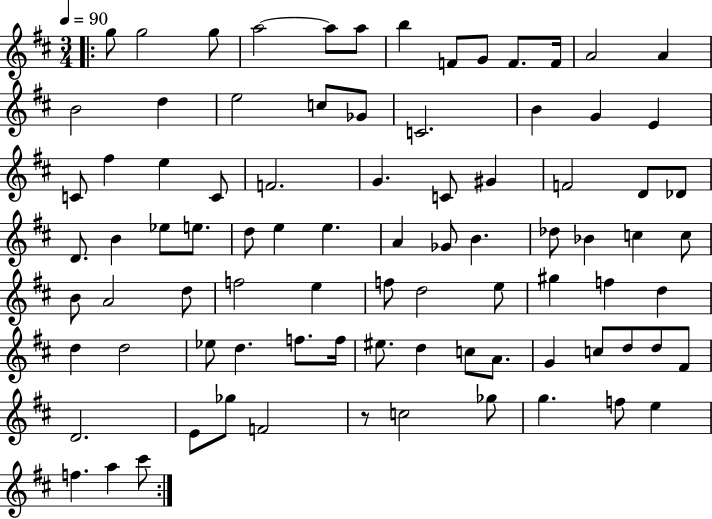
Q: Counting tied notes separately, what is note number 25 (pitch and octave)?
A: E5